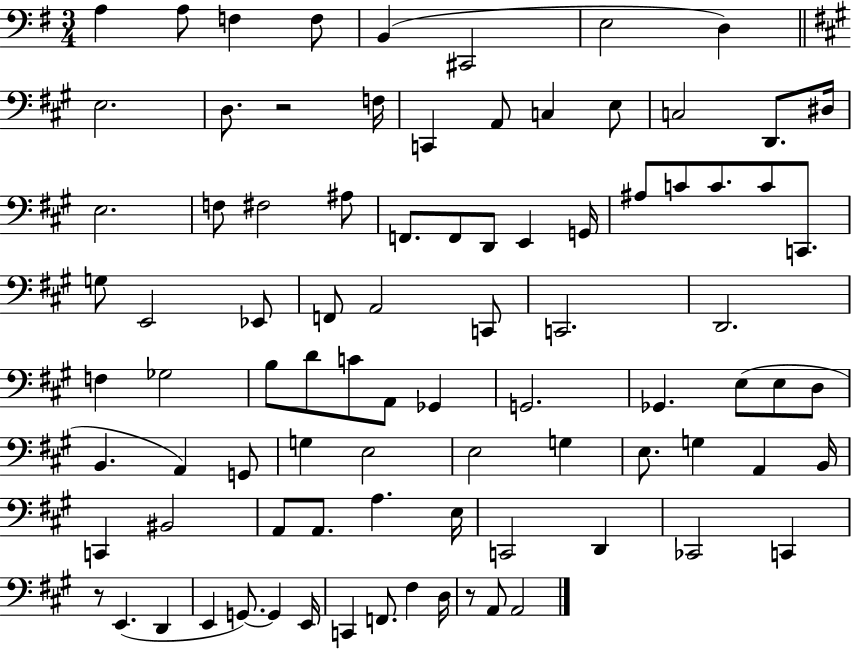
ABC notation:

X:1
T:
M:3/4
L:1/8
K:G clef=bass
A,2 A, =F,2 =F, | (B,,2 ^C,,4 | E,4 D,2) ||
K:A clef=bass
E,6 | D,3/2 z4 =F,/2 | =C,,2 A,, =C,2 E, | =C,4 D,,3/2 ^D,/2 |
E,6 | =F, ^F,4 ^A, | =F,,3/2 =F,, D,, E,,2 =G,,/2 | ^A, =C =C3/2 =C =C,,3/2 |
=G, E,,4 _E,, | =F,, A,,4 =C,, | =C,,6 | D,,6 |
=F,2 _G,4 | B, D =C A,, _G,,2 | =G,,6 | _G,,3 (E, E, D, |
B,,3 A,,2) =G,, | =G,2 E,4 | E,4 =G,2 | E,3/2 =G,2 A,,2 B,,/2 |
=C,,2 ^B,,4 | A,, A,,3/2 A,3 E,/2 | =C,,4 D,,2 | _C,,4 =C,,2 |
z (E,,3 D,,2 | E,,2 =G,,3/2-) =G,,2 E,,/2 | =C,,2 =F,,3/2 ^F,2 D,/2 | z A,, A,,4 |]